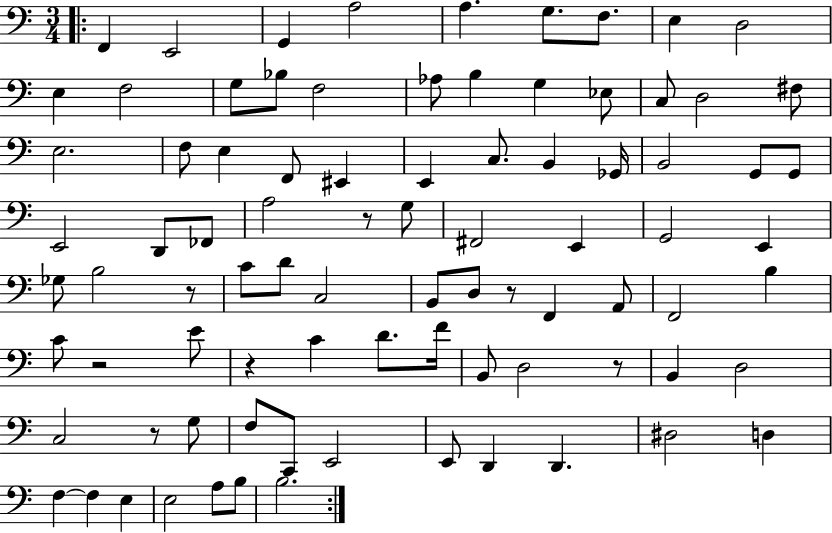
{
  \clef bass
  \numericTimeSignature
  \time 3/4
  \key c \major
  \repeat volta 2 { \bar ".|:" f,4 e,2 | g,4 a2 | a4. g8. f8. | e4 d2 | \break e4 f2 | g8 bes8 f2 | aes8 b4 g4 ees8 | c8 d2 fis8 | \break e2. | f8 e4 f,8 eis,4 | e,4 c8. b,4 ges,16 | b,2 g,8 g,8 | \break e,2 d,8 fes,8 | a2 r8 g8 | fis,2 e,4 | g,2 e,4 | \break ges8 b2 r8 | c'8 d'8 c2 | b,8 d8 r8 f,4 a,8 | f,2 b4 | \break c'8 r2 e'8 | r4 c'4 d'8. f'16 | b,8 d2 r8 | b,4 d2 | \break c2 r8 g8 | f8 c,8 e,2 | e,8 d,4 d,4. | dis2 d4 | \break f4~ f4 e4 | e2 a8 b8 | b2. | }
}